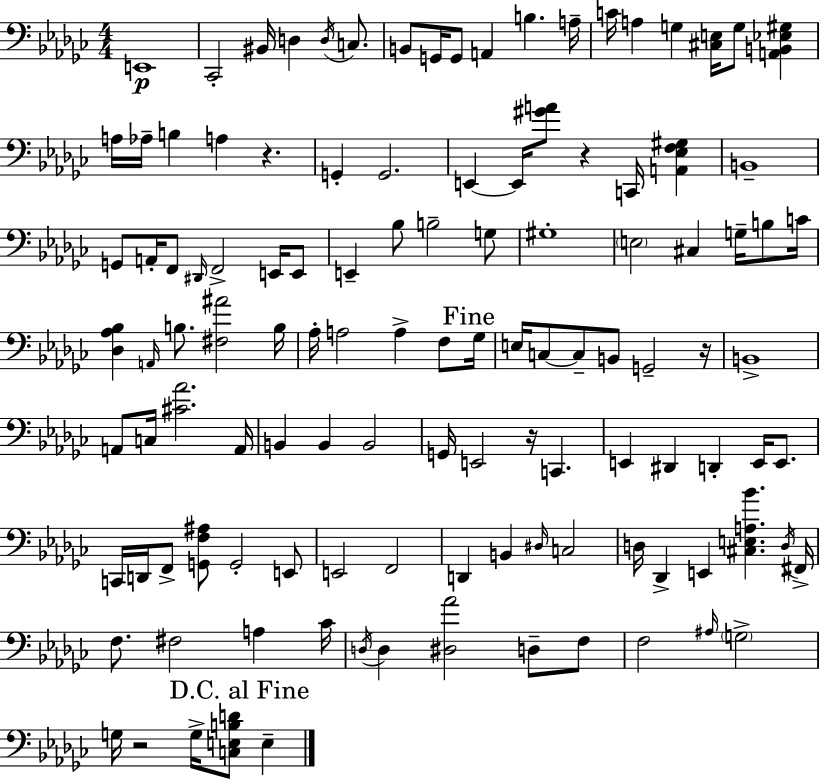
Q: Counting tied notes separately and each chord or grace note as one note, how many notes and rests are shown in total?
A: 117